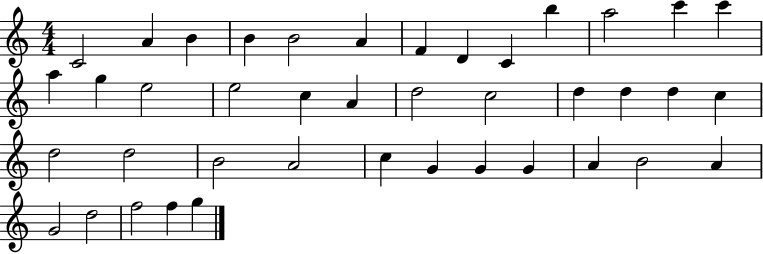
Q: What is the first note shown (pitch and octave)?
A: C4